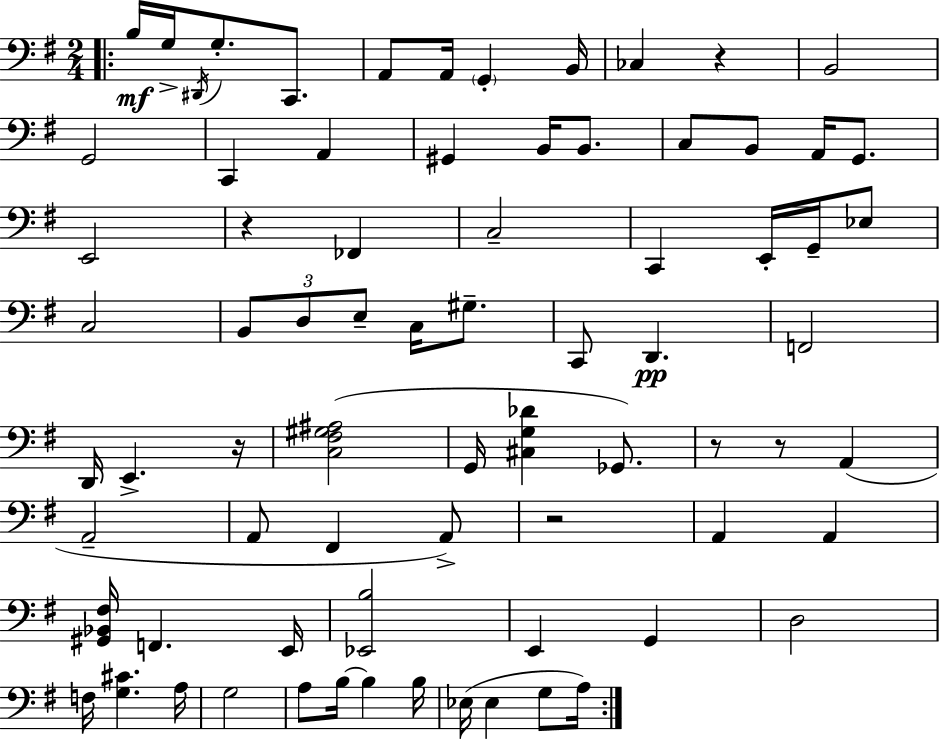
X:1
T:
M:2/4
L:1/8
K:G clef=bass
|: !mf!B,/2 !accent!G,/2 {/^D,,/2} .G,3/2 C,,3/2 | A,, A,,/2 .G,,2 B,,/2 | _C,2 z2 | B,,4 |
G,,4 | C,,2 A,,2 | ^G,,2 B,,/2 B,,3/2 | C, B,, A,,/2 G,,3/2 |
E,,4 | z2 _F,,2 | !tenuto!C,4 | C,,2 .E,,/2 !tenuto!G,,/2 _E, |
C,4 | (3B,, D, !tenuto!E, C,/2 !tenuto!^G,3/2 | C,, !pp!D,,3 | =F,,4 |
D,,/2 !accent!E,,3 z/2 | ([C,F,^G,^A,]4 | G,,/2 [^C,G,_D]2 _G,,3/2) | z z (A,,2 |
!tenuto!A,,4 | A,, F,,2 !accent!A,,) | z4 | A,,2 A,,2 |
[^G,,_B,,F,]/2 =F,,3 E,,/2 | [_E,,B,]4 | E,,2 G,,2 | D,4 |
=F,/2 [G,^C]3 A,/2 | G,4 | A, B,/2- B,2 B,/2 | (_E,/2 _E,2 G, A,/2) :|